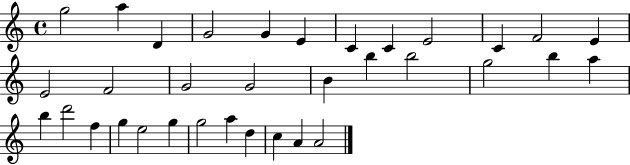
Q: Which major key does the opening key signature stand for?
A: C major